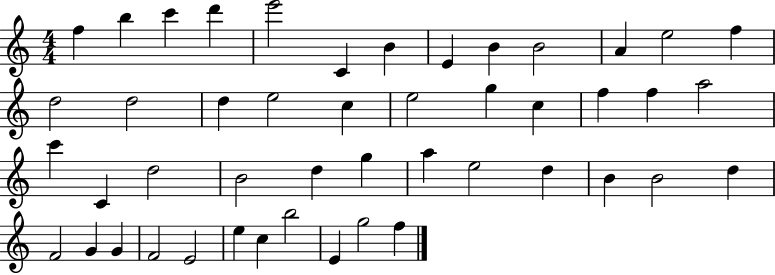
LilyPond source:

{
  \clef treble
  \numericTimeSignature
  \time 4/4
  \key c \major
  f''4 b''4 c'''4 d'''4 | e'''2 c'4 b'4 | e'4 b'4 b'2 | a'4 e''2 f''4 | \break d''2 d''2 | d''4 e''2 c''4 | e''2 g''4 c''4 | f''4 f''4 a''2 | \break c'''4 c'4 d''2 | b'2 d''4 g''4 | a''4 e''2 d''4 | b'4 b'2 d''4 | \break f'2 g'4 g'4 | f'2 e'2 | e''4 c''4 b''2 | e'4 g''2 f''4 | \break \bar "|."
}